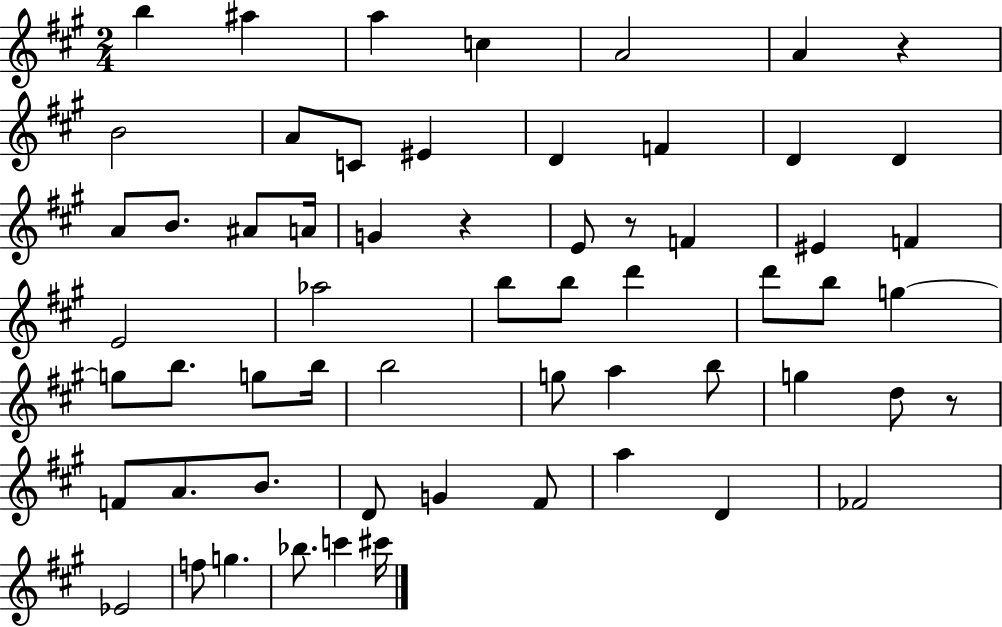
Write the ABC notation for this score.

X:1
T:
M:2/4
L:1/8
K:A
b2 ^a2 | a2 =c2 | A4 | A2 z2 |
B4 | A =C ^E2 | D2 =F2 | D2 D2 |
A B3/2 ^A =A/2 | =G2 z2 | E z =F2 | ^E2 =F2 |
E4 | _a4 | b b d'2 | d' b =g2- |
=g b3/2 =g b/2 | b4 | =g a2 b | =g2 d z |
=F A3/2 B3/2 | D =G2 F | a2 D2 | _F4 |
_E4 | =f =g3 | _b3/2 =c'2 ^c'/2 |]